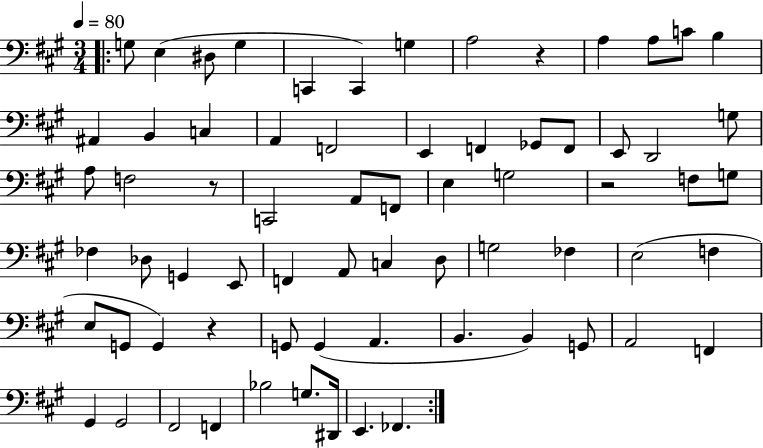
G3/e E3/q D#3/e G3/q C2/q C2/q G3/q A3/h R/q A3/q A3/e C4/e B3/q A#2/q B2/q C3/q A2/q F2/h E2/q F2/q Gb2/e F2/e E2/e D2/h G3/e A3/e F3/h R/e C2/h A2/e F2/e E3/q G3/h R/h F3/e G3/e Fb3/q Db3/e G2/q E2/e F2/q A2/e C3/q D3/e G3/h Fb3/q E3/h F3/q E3/e G2/e G2/q R/q G2/e G2/q A2/q. B2/q. B2/q G2/e A2/h F2/q G#2/q G#2/h F#2/h F2/q Bb3/h G3/e. D#2/s E2/q. Fb2/q.